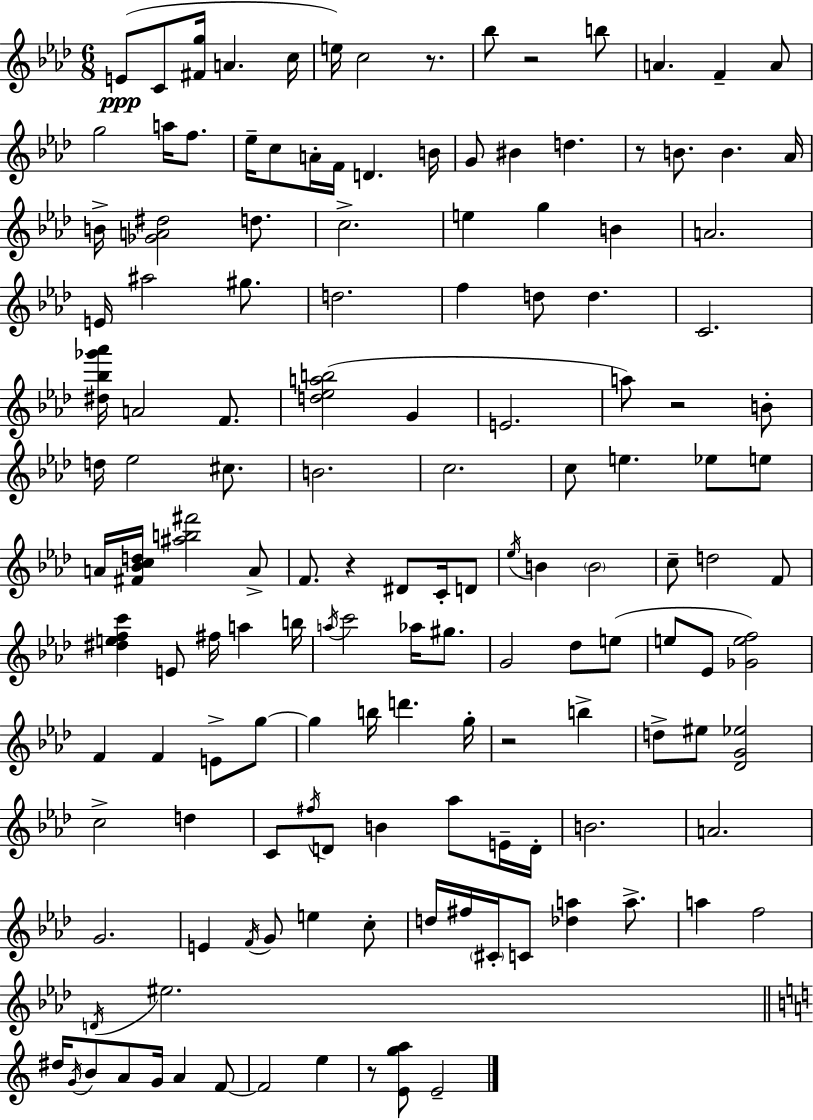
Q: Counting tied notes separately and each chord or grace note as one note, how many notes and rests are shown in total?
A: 146